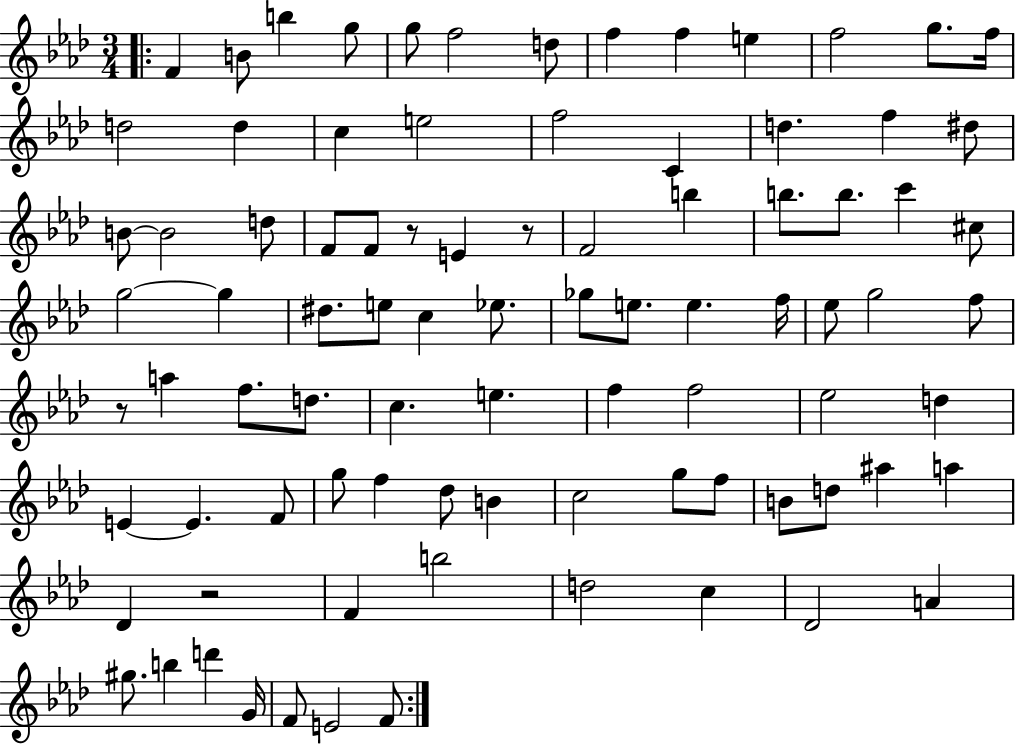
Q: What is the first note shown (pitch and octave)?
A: F4